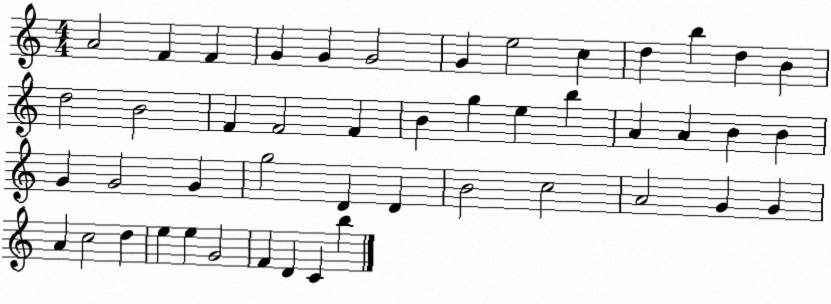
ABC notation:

X:1
T:
M:4/4
L:1/8
K:C
A4 F2 F2 | G2 G2 G4 | G2 e4 c2 | d2 b2 d2 B2 |
d4 B4 | F2 F4 F2 | B2 g2 e2 b2 | A2 A2 B2 B2 |
G2 G4 G2 | g4 D2 D2 | B4 c4 | A4 G2 G2 |
A2 c4 d2 | e2 e2 G4 | F2 D2 C2 b2 |]